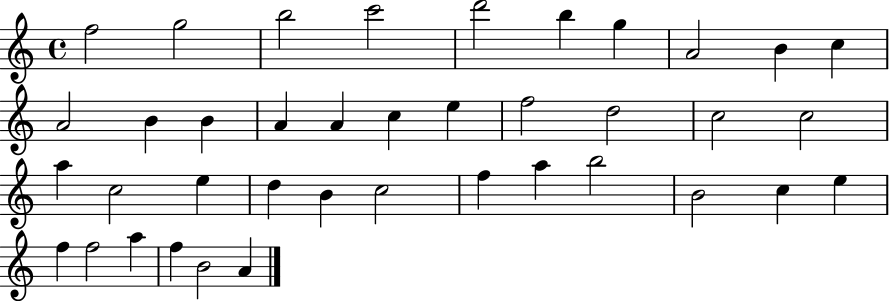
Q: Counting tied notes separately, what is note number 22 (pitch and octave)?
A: A5